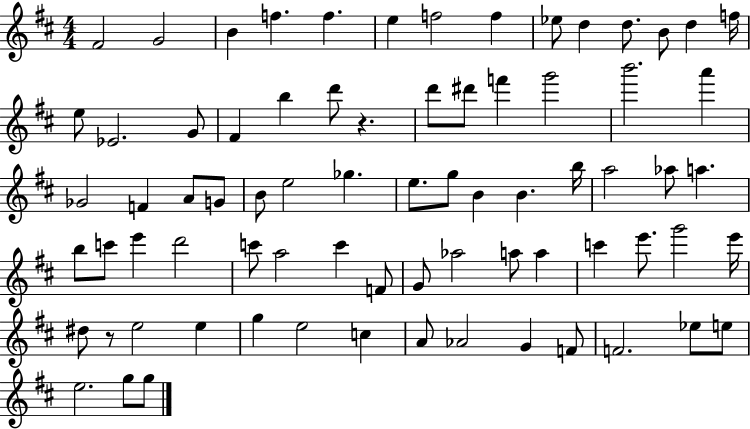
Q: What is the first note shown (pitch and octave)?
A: F#4